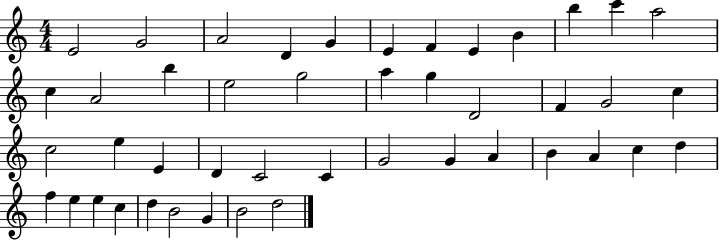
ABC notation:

X:1
T:
M:4/4
L:1/8
K:C
E4 G4 | A4 D2 G2 | E2 F2 E2 B2 | b2 c'2 a4 |
c2 A4 b2 | e4 g4 | a2 g2 D4 | F2 G4 c2 |
c4 e2 E2 | D2 C4 C2 | G4 G2 A2 | B2 A2 c2 d2 |
f2 e2 e2 c2 | d2 B4 G2 | B4 d4 |]